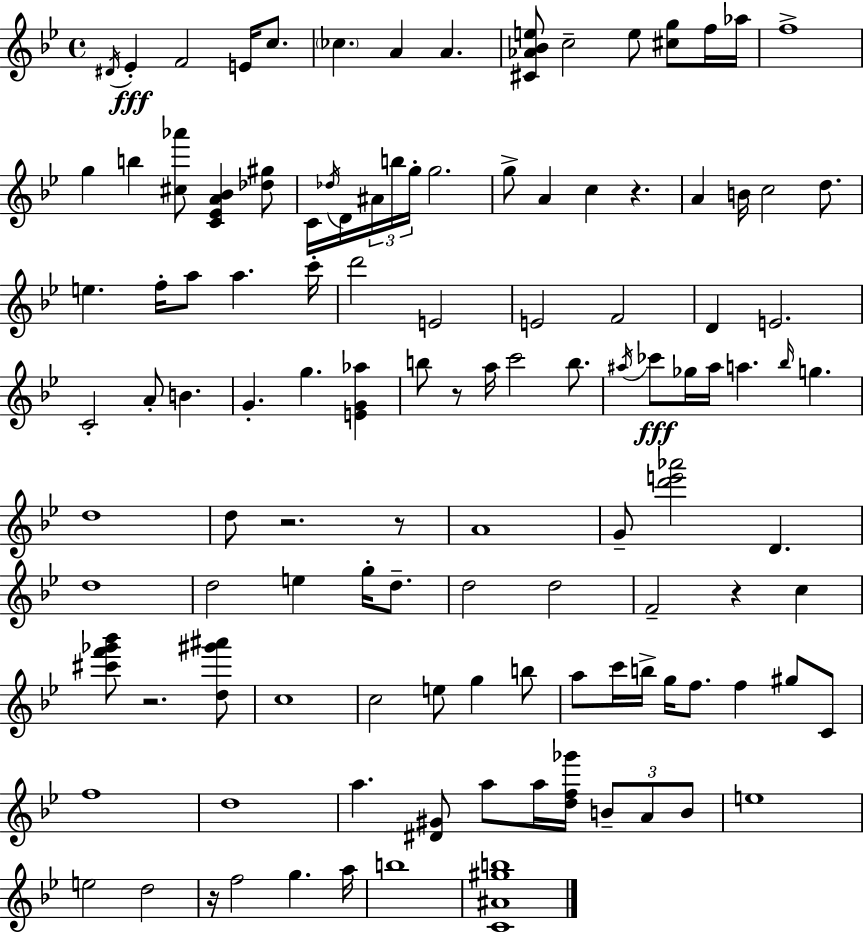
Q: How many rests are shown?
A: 7